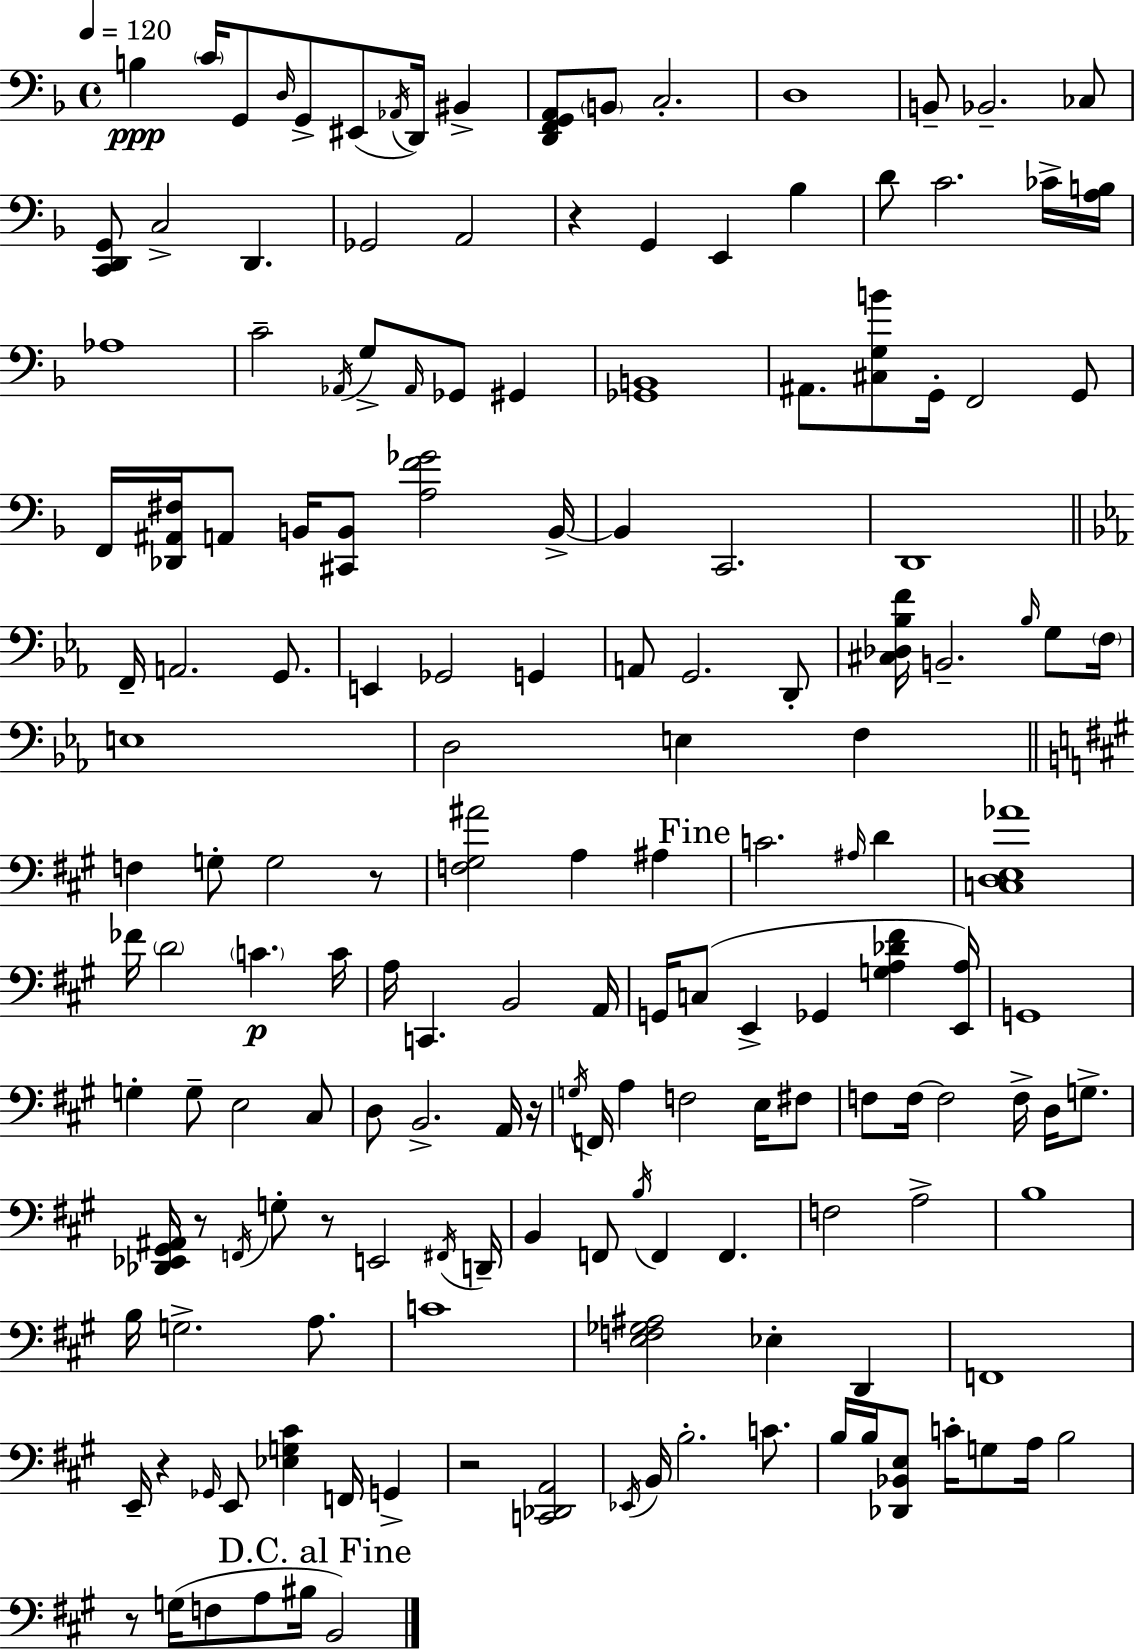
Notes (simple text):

B3/q C4/s G2/e {D3/s} G2/e E#2/e {Ab2/s} D2/s B#2/q [D2,F2,G2,A2]/e B2/e C3/h. D3/w B2/e Bb2/h. Cb3/e [C2,D2,G2]/e C3/h D2/q. Gb2/h A2/h R/q G2/q E2/q Bb3/q D4/e C4/h. Cb4/s [A3,B3]/s Ab3/w C4/h {Ab2/s} G3/e {Ab2/s} Gb2/e G#2/q [Gb2,B2]/w A#2/e. [C#3,G3,B4]/e G2/s F2/h G2/e F2/s [Db2,A#2,F#3]/s A2/e B2/s [C#2,B2]/e [A3,F4,Gb4]/h B2/s B2/q C2/h. D2/w F2/s A2/h. G2/e. E2/q Gb2/h G2/q A2/e G2/h. D2/e [C#3,Db3,Bb3,F4]/s B2/h. {Bb3/s} G3/e F3/s E3/w D3/h E3/q F3/q F3/q G3/e G3/h R/e [F3,G#3,A#4]/h A3/q A#3/q C4/h. {A#3/s} D4/q [C3,D3,E3,Ab4]/w Fb4/s D4/h C4/q. C4/s A3/s C2/q. B2/h A2/s G2/s C3/e E2/q Gb2/q [G3,A3,Db4,F#4]/q [E2,A3]/s G2/w G3/q G3/e E3/h C#3/e D3/e B2/h. A2/s R/s {G3/s} F2/s A3/q F3/h E3/s F#3/e F3/e F3/s F3/h F3/s D3/s G3/e. [Db2,Eb2,G#2,A#2]/s R/e {F2/s} G3/e R/e E2/h {F#2/s} D2/s B2/q F2/e {B3/s} F2/q F2/q. F3/h A3/h B3/w B3/s G3/h. A3/e. C4/w [E3,F3,Gb3,A#3]/h Eb3/q D2/q F2/w E2/s R/q {Gb2/s} E2/e [Eb3,G3,C#4]/q F2/s G2/q R/h [C2,Db2,A2]/h {Eb2/s} B2/s B3/h. C4/e. B3/s B3/s [Db2,Bb2,E3]/e C4/s G3/e A3/s B3/h R/e G3/s F3/e A3/e B#3/s B2/h